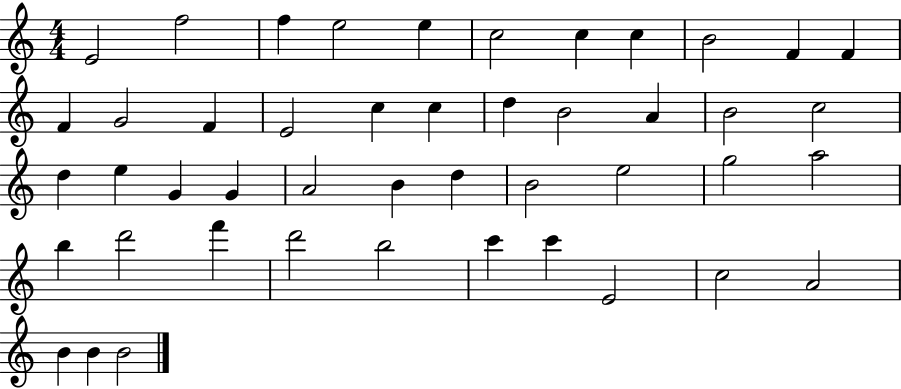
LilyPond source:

{
  \clef treble
  \numericTimeSignature
  \time 4/4
  \key c \major
  e'2 f''2 | f''4 e''2 e''4 | c''2 c''4 c''4 | b'2 f'4 f'4 | \break f'4 g'2 f'4 | e'2 c''4 c''4 | d''4 b'2 a'4 | b'2 c''2 | \break d''4 e''4 g'4 g'4 | a'2 b'4 d''4 | b'2 e''2 | g''2 a''2 | \break b''4 d'''2 f'''4 | d'''2 b''2 | c'''4 c'''4 e'2 | c''2 a'2 | \break b'4 b'4 b'2 | \bar "|."
}